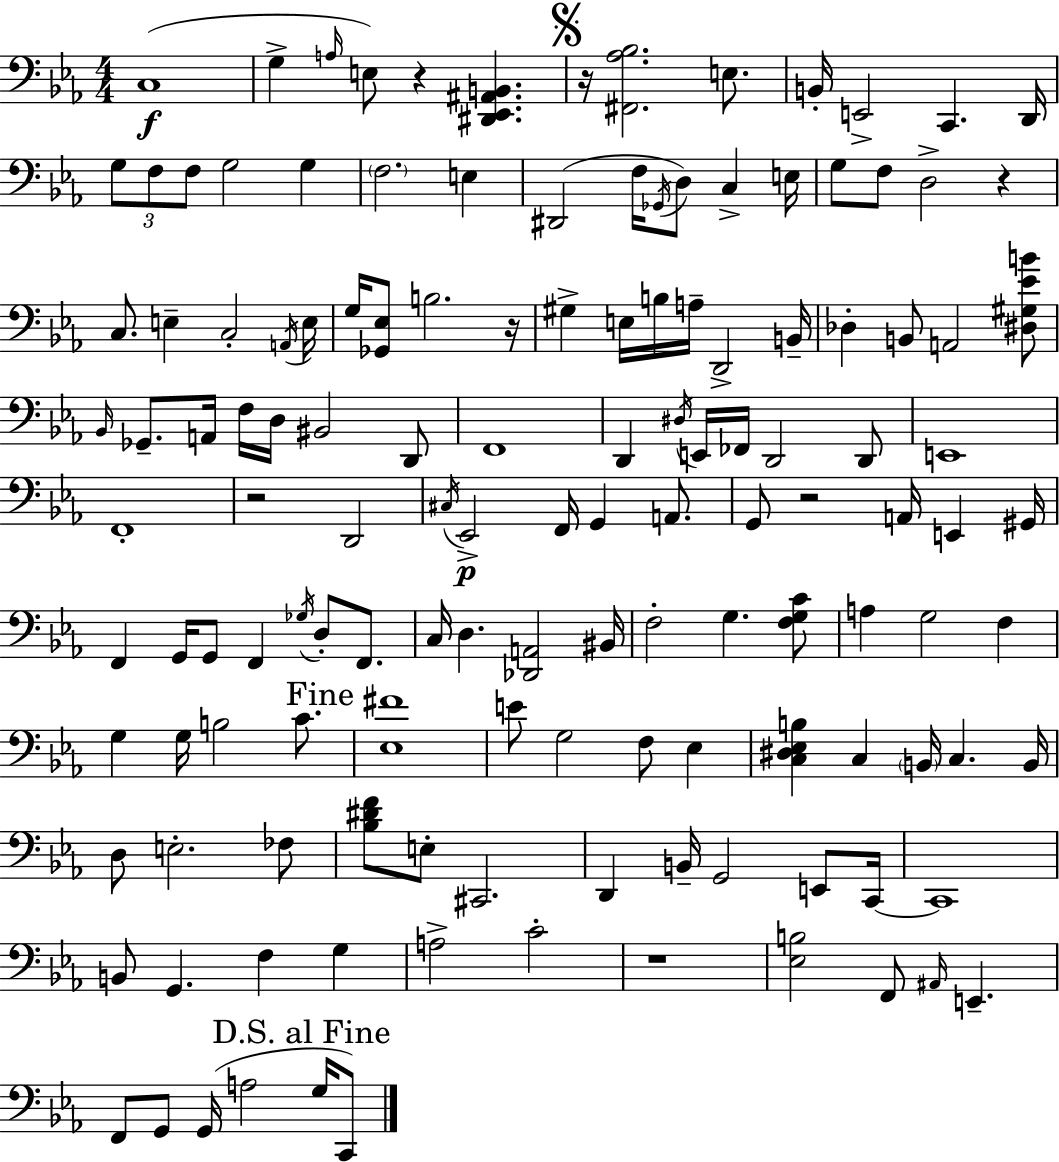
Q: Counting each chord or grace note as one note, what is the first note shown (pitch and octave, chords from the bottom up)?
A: C3